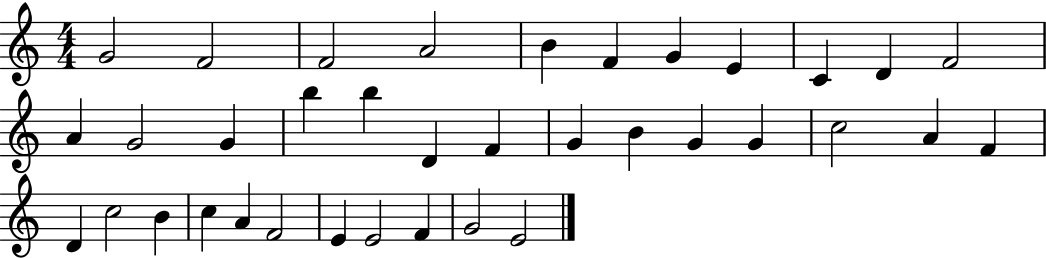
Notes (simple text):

G4/h F4/h F4/h A4/h B4/q F4/q G4/q E4/q C4/q D4/q F4/h A4/q G4/h G4/q B5/q B5/q D4/q F4/q G4/q B4/q G4/q G4/q C5/h A4/q F4/q D4/q C5/h B4/q C5/q A4/q F4/h E4/q E4/h F4/q G4/h E4/h